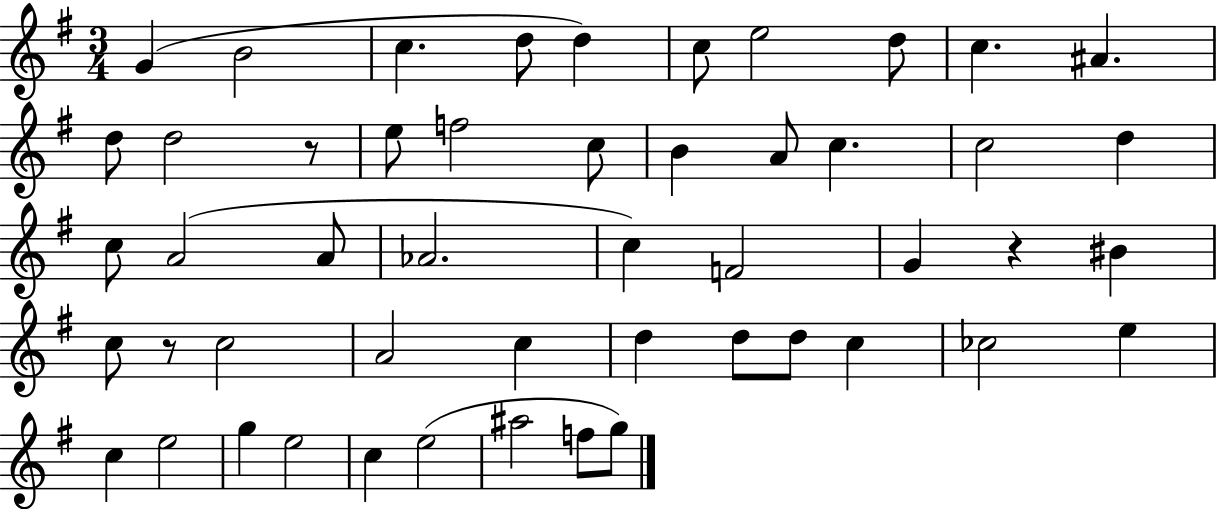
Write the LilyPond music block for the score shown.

{
  \clef treble
  \numericTimeSignature
  \time 3/4
  \key g \major
  g'4( b'2 | c''4. d''8 d''4) | c''8 e''2 d''8 | c''4. ais'4. | \break d''8 d''2 r8 | e''8 f''2 c''8 | b'4 a'8 c''4. | c''2 d''4 | \break c''8 a'2( a'8 | aes'2. | c''4) f'2 | g'4 r4 bis'4 | \break c''8 r8 c''2 | a'2 c''4 | d''4 d''8 d''8 c''4 | ces''2 e''4 | \break c''4 e''2 | g''4 e''2 | c''4 e''2( | ais''2 f''8 g''8) | \break \bar "|."
}